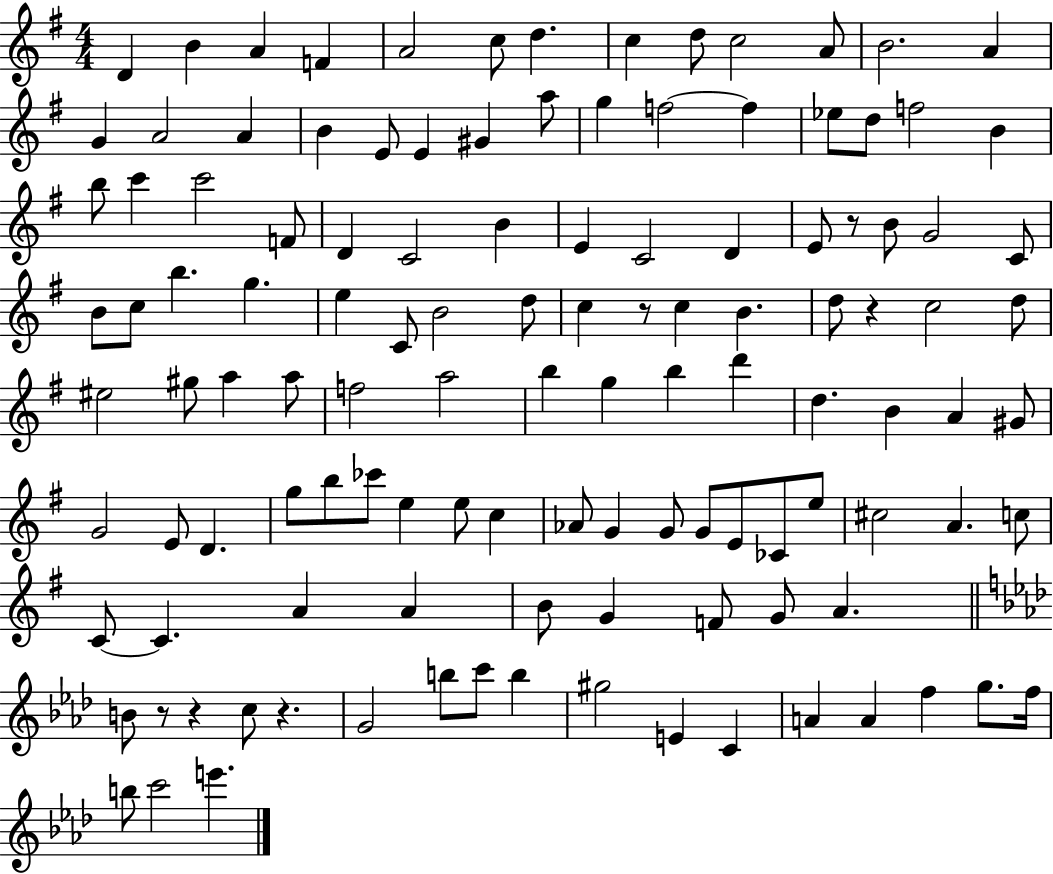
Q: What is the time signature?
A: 4/4